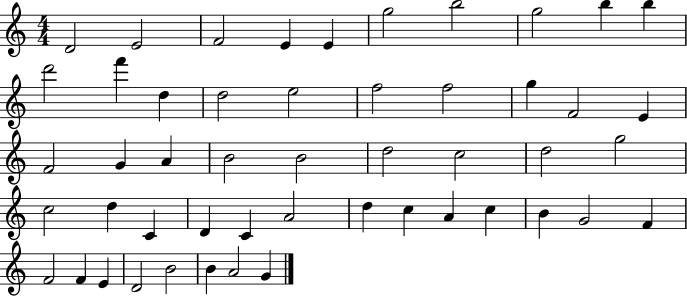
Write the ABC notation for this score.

X:1
T:
M:4/4
L:1/8
K:C
D4 E4 | F4 E2 E2 | g4 b4 | g4 b2 b2 |
d'4 f'2 d2 | d4 e4 | f4 f4 | g2 F4 E2 |
F4 G2 A2 | B4 B4 | d4 c4 | d4 g4 |
c4 d2 C2 | D2 C2 A4 | d2 c2 A2 c2 | B2 G4 F2 |
F4 F2 E2 | D4 B4 | B2 A4 G2 |]